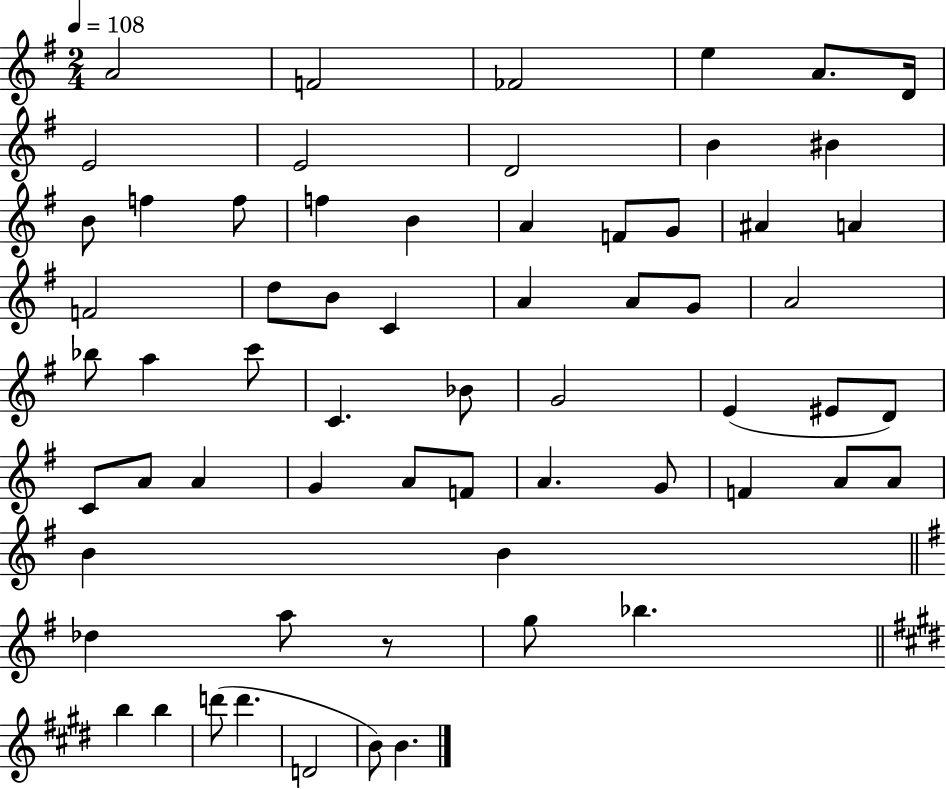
{
  \clef treble
  \numericTimeSignature
  \time 2/4
  \key g \major
  \tempo 4 = 108
  a'2 | f'2 | fes'2 | e''4 a'8. d'16 | \break e'2 | e'2 | d'2 | b'4 bis'4 | \break b'8 f''4 f''8 | f''4 b'4 | a'4 f'8 g'8 | ais'4 a'4 | \break f'2 | d''8 b'8 c'4 | a'4 a'8 g'8 | a'2 | \break bes''8 a''4 c'''8 | c'4. bes'8 | g'2 | e'4( eis'8 d'8) | \break c'8 a'8 a'4 | g'4 a'8 f'8 | a'4. g'8 | f'4 a'8 a'8 | \break b'4 b'4 | \bar "||" \break \key g \major des''4 a''8 r8 | g''8 bes''4. | \bar "||" \break \key e \major b''4 b''4 | d'''8( d'''4. | d'2 | b'8) b'4. | \break \bar "|."
}